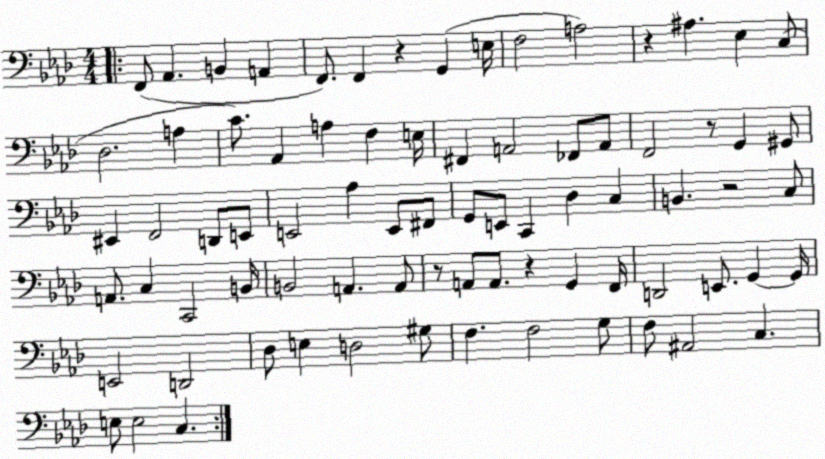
X:1
T:
M:4/4
L:1/8
K:Ab clef=bass
|: (F,, A,,3 =B,,2 =A,,2 | F,,3/2) F,,2 z2 (G,,2 =E,/2 | F,4 =A,4) | z2 ^A,3 E,2 (C, |
D,6 =A,2 | C3/2) A,,2 =A,2 F,2 =E,/2 | ^F,,2 =A,,4 _F,, =A,, | F,,4 z G,,2 ^G,, |
^E,,2 F,,4 =D,, =E,, | =E,,4 A,2 =E,, ^F,, | G,, =E,, C,,2 D,2 C,2 | =B,,3 z4 C, |
=A,,3/2 C,2 C,,4 =B,,/2 | =B,,4 =A,,3 =A,, | z =A,, =A,,3/2 z2 G,,2 F,,/2 | =D,,4 =E,,3/2 G,,2- G,,/2 |
=E,,4 =D,,4 | D, =E,2 =D,4 ^G, | F,3 F,4 G, | F, ^A,,4 C,3 |
=E, =E,4 C,3 :|